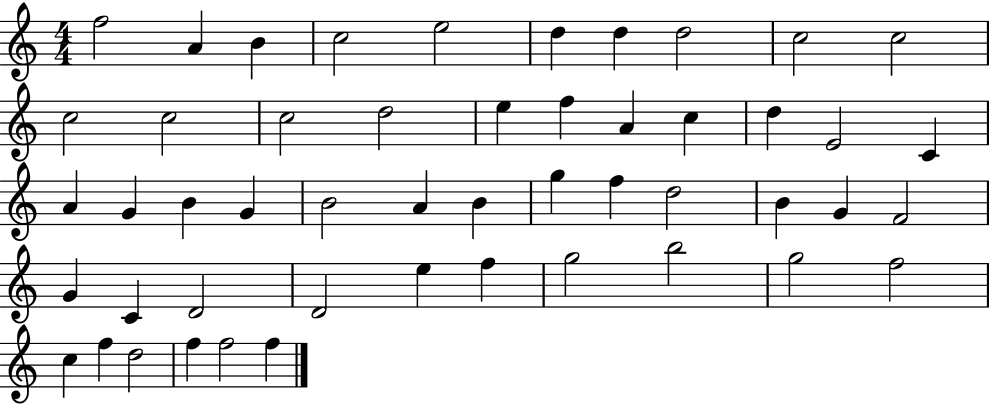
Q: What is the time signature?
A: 4/4